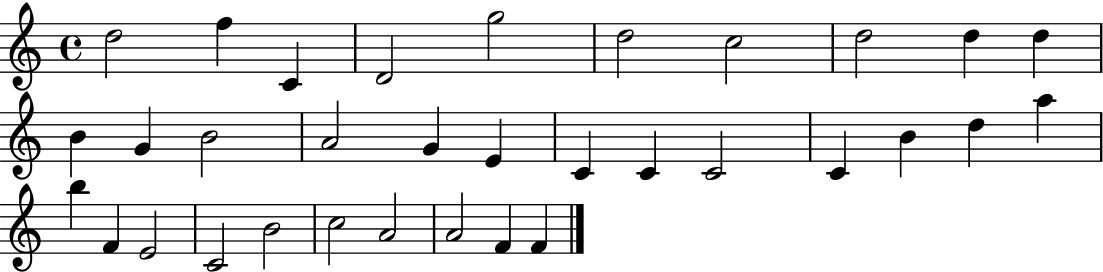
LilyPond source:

{
  \clef treble
  \time 4/4
  \defaultTimeSignature
  \key c \major
  d''2 f''4 c'4 | d'2 g''2 | d''2 c''2 | d''2 d''4 d''4 | \break b'4 g'4 b'2 | a'2 g'4 e'4 | c'4 c'4 c'2 | c'4 b'4 d''4 a''4 | \break b''4 f'4 e'2 | c'2 b'2 | c''2 a'2 | a'2 f'4 f'4 | \break \bar "|."
}